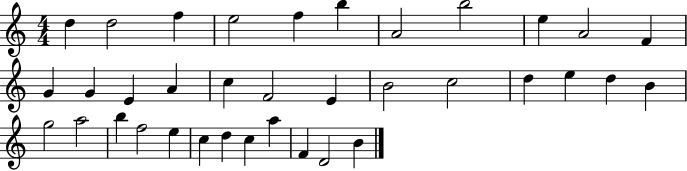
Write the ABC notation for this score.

X:1
T:
M:4/4
L:1/8
K:C
d2 d4 f2 | e4 f2 b2 | A4 b4 | e2 A4 F2 |
G2 G2 E2 A2 | c2 F4 E2 | B4 c4 | d2 e2 d2 B2 |
g4 a4 | b2 f4 e2 | c2 d2 c2 a2 | F2 D4 B2 |]